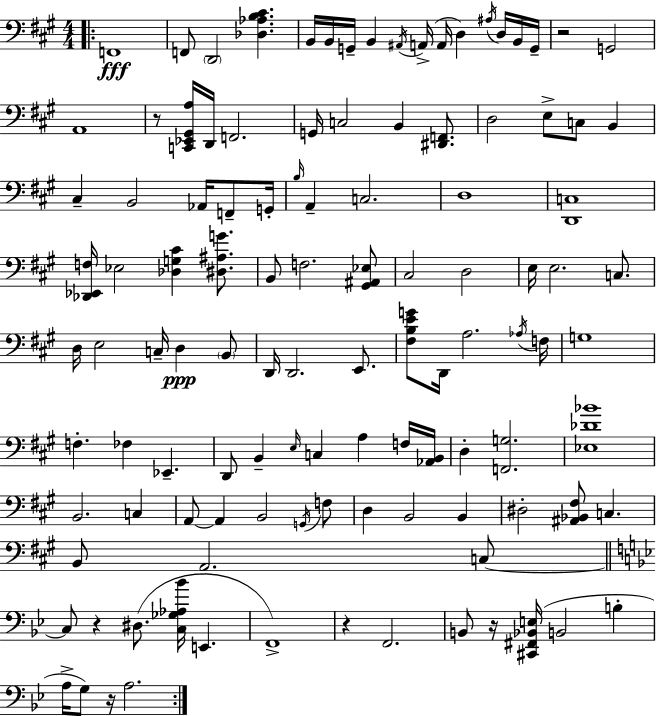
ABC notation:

X:1
T:
M:4/4
L:1/8
K:A clef=bass
|: !fff!=F,,8 | =F,, D,,4 [_D,_A,B,C]3 | B,,/2 B,,/2 !tenuto!=G,,/2 B,,2 {/^A,,/2} (!accent!=A,,/2 =A,,/2 D,2) {/^A,/2} D,/2 B,,/2 !tenuto!=G,,/2 | z4 =G,,4 |
A,,8 | z [=C,,_E,,G,,A,]/2 D,,/2 =F,,6 | =G,,/2 =C,4 B,,2 [^D,,=F,,]3/2 | D,4 !accent!E, =C, B,,2 |
!tenuto!C,2 B,,4 _A,,/2 !tenuto!=F,, .=G,,/2 | {B,/2} !tenuto!A,,2 =C,6 | D,8 | [D,,=C,]8 |
[_D,,_E,,=F,]/2 _E,4 [_D,=G,C]2 [^D,^A,=G]3/2 | B,, =F,6 [G,,^A,,_E,] | C,4 D,4 | E,/2 E,6 =C,3/2 |
D,/2 E,4 !tenuto!=C,/2 !ppp!D,2 B,, | D,,/2 D,,6 E,,3/2 | [F,B,E=G] D,,/2 A,6 {/_A,/2} =F,/2 | =G,8 |
.=F,3 _F,2 !tenuto!_E,,3 | D,, !tenuto!B,,2 {E,/2} =C,2 A,2 =F,/2 [_A,,B,,]/2 | .D,2 [=F,,=G,]6 | [_E,_D_B]8 |
B,,6 =C,2 | A,,- A,,2 B,,4 {/=G,,/2} =F, | D,2 B,,4 B,,2 | .^D,4 [^A,,_B,,F,] =C,3 |
B,, A,,6 =C,- ||
K:Bb clef=bass
C, z2 (^D,3/2 [C,_G,_A,B]/2 =E,,3 | !accent!F,,8) | z2 F,,6 | =B,, z/2 ([^C,,^F,,_B,,=E,]/2 =B,,4 .=B,2 |
!accent!A,/2 G,) z/2 A,6 :|